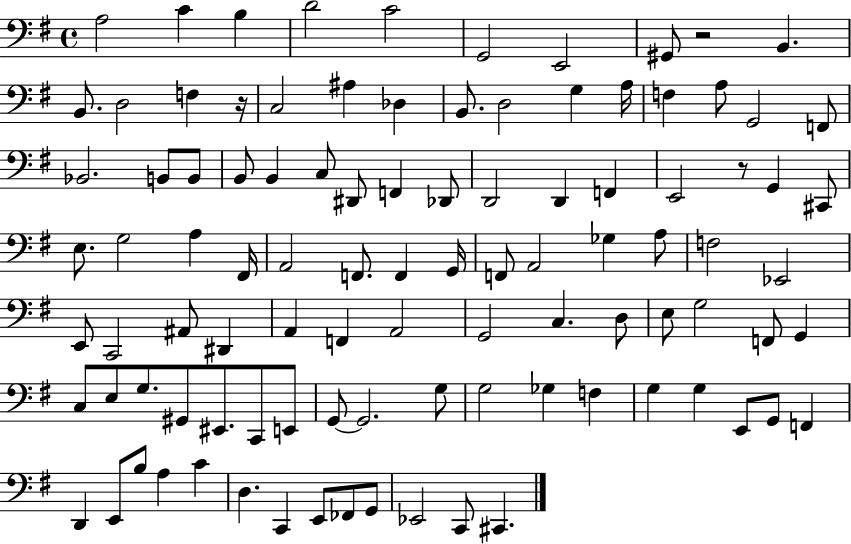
X:1
T:
M:C
L:1/8
K:G clef=bass
A,4 C2 B,2 | D4 C4 | G,,4 E,,4 | ^G,, z4 B,,3 |
B,,3/2 D,4 =F,2 z/2 | C,4 ^A,2 _D,2 | B,,3/2 D,4 G,2 A,/2 | =F,2 A, G,,4 =F,, |
_B,,6 =B,, =B,, | B,, B,,2 C, ^D,, =F,,2 _D,, | D,,4 D,,2 =F,,2 | E,,4 z G,,2 ^C,, |
E,3/2 G,4 A,2 F,,/2 | A,,4 =F,,3/2 =F,,2 G,,/2 | =F,, A,,4 _G,2 A, | =F,4 _E,,4 |
E,, C,,4 ^A,, ^D,,2 | A,,2 =F,,2 A,,4 | G,,4 C,3 D, | E, G,4 =F,, G,,2 |
C, E, G,3/2 ^G,, ^E,,3/2 C,, =E,, | G,,- G,,6 G, | G,4 _G,2 =F,2 | G,2 G,2 E,, G,, =F,,2 |
D,,2 E,, B, A,2 C2 | D,3 C,,2 E,, _F,, G,, | _E,,4 C,, ^C,,3 |]